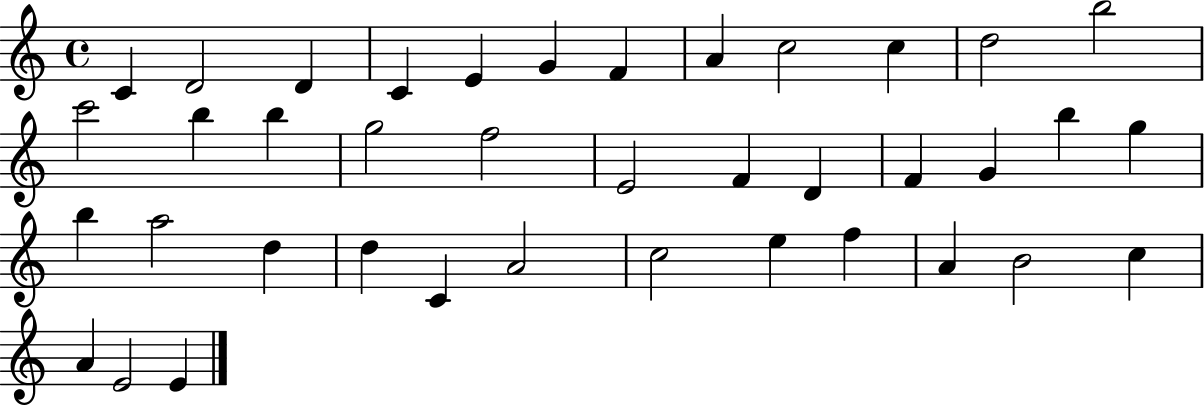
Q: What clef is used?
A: treble